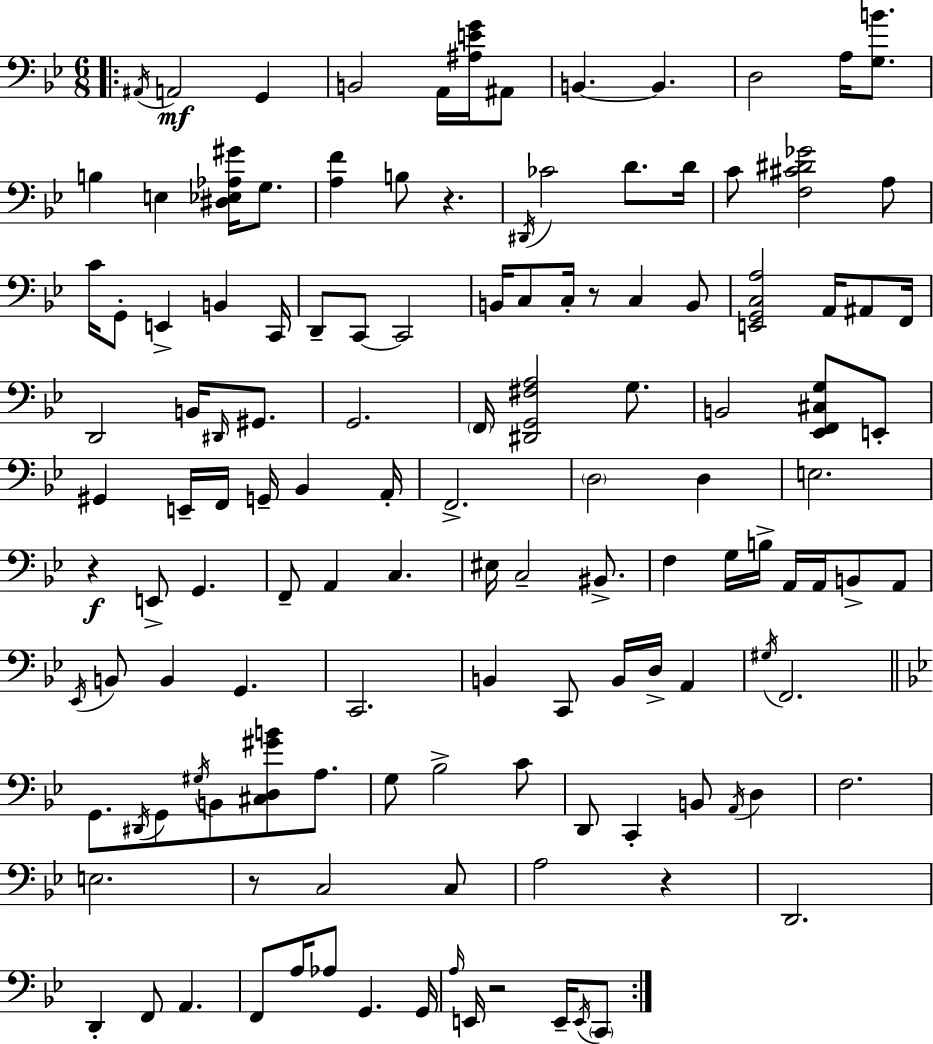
X:1
T:
M:6/8
L:1/8
K:Gm clef=bass
|: {/^A,,/2} !mf!=A,,4 G,,2 | =B,,4 A,,/2 [^A,=EG]/2 ^A,, | =B,,3- =B,,3 | D,4 A,/2 [G,=B]3/2 |
=B,2 =E,2 [^D,_E,_A,^G]/2 =G,3/2 | [A,F]2 =B, z3 | {/^D,,/2} _C4 =D3/2 =D/2 | C [F,^C^D_G]4 A, |
C/2 .G,, !accent!=E,,2 =B,,2 C,,/2 | !tenuto!D,, C,,- C,,4 | =B,,/2 C, .C,/2 z C,2 =B,, | [=E,,G,,C,A,]4 A,,/2 ^A,, F,,/2 |
D,,4 =B,,/2 {^D,,/2} ^G,,3/2 | G,,6 | F,,/2 [^D,,G,,^F,A,]4 G,3/2 | =B,,4 [E,,F,,^C,G,] .=E,, |
^G,,2 !tenuto!=E,,/2 F,,/2 !tenuto!=G,,/2 B,,2 .A,,/2 | !accent!F,,6 | D,4 D,2 | =E,6 |
!f!z2 !accent!=E,, G,,3 | !tenuto!F,, A,,2 C,3 | ^E,/2 !tenuto!C,4 !accent!^B,,3/2 | F,2 G,/2 !accent!=B,/2 A,,/2 A,,/2 !accent!=B,, A,, |
{/E,,/2} =B,, =B,,2 G,,3 | C,,6 | =B,,2 C,, =B,,/2 !accent!D,/2 A,,2 | {/^G,/2} F,,6 ||
K:Bb clef=bass
G,,3/2 {/^D,,/2} G,, {/^G,/2} =B,, [^C,=D,^G=B] A,3/2 | G, !accent!B,4 C | D,, .C,,2 =B,, {/A,,/2} D,2 | F,6 |
=E,6 | z C,4 C, | A,4 z2 | D,,6 |
.D,,2 F,, A,,3 | F,, A,/2 _A, G,,3 G,,/2 | {A,/2} =E,,/2 z4 !tenuto!=E,,/2 {/=E,,/2} C,, :|